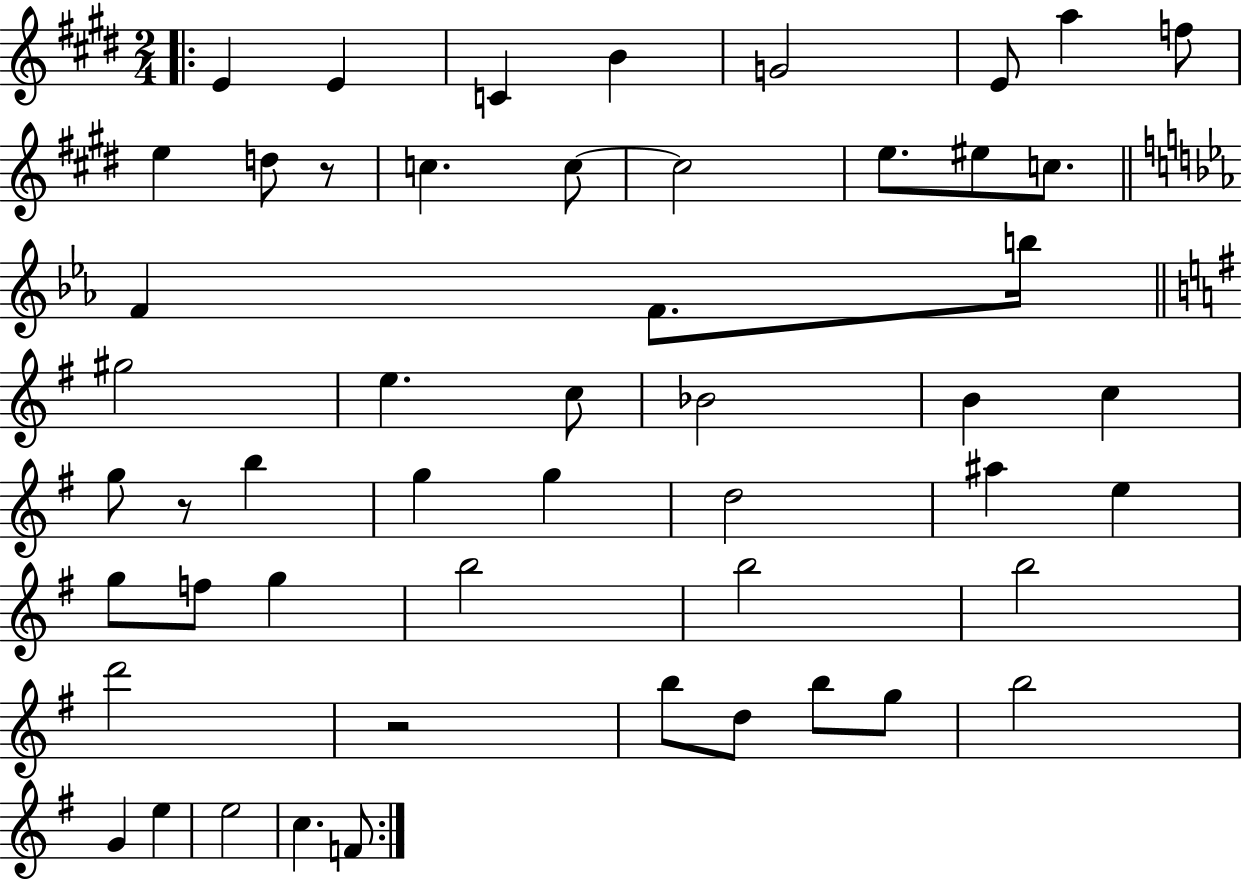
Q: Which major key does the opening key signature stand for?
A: E major